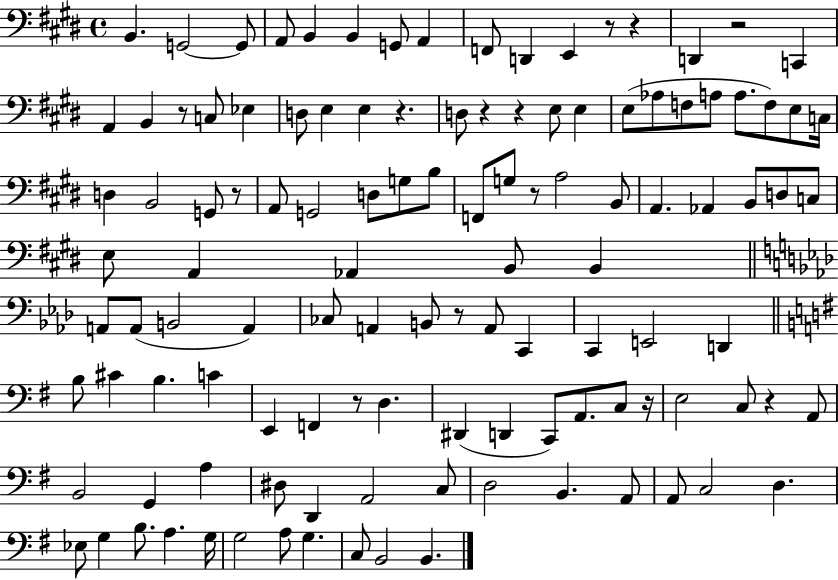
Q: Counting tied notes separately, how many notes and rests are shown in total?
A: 117